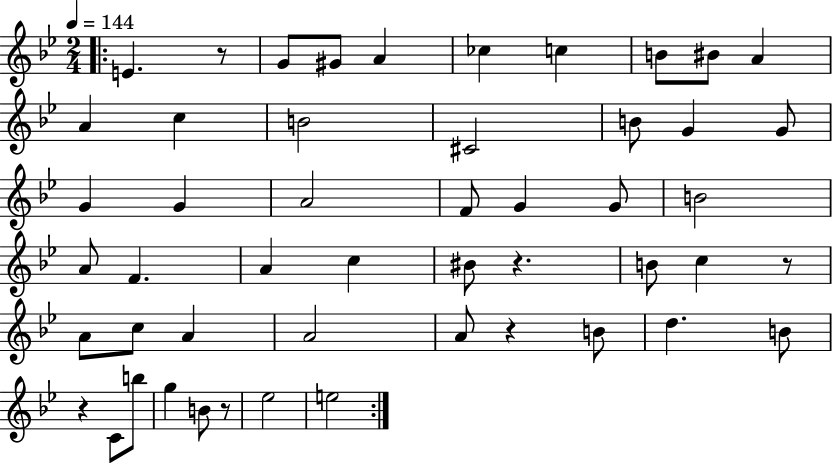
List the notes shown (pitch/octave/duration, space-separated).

E4/q. R/e G4/e G#4/e A4/q Cb5/q C5/q B4/e B#4/e A4/q A4/q C5/q B4/h C#4/h B4/e G4/q G4/e G4/q G4/q A4/h F4/e G4/q G4/e B4/h A4/e F4/q. A4/q C5/q B#4/e R/q. B4/e C5/q R/e A4/e C5/e A4/q A4/h A4/e R/q B4/e D5/q. B4/e R/q C4/e B5/e G5/q B4/e R/e Eb5/h E5/h